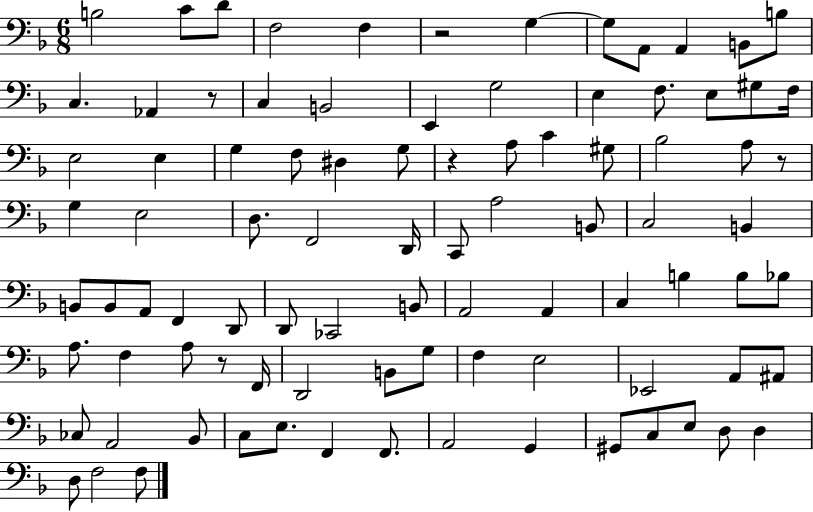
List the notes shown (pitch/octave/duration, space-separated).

B3/h C4/e D4/e F3/h F3/q R/h G3/q G3/e A2/e A2/q B2/e B3/e C3/q. Ab2/q R/e C3/q B2/h E2/q G3/h E3/q F3/e. E3/e G#3/e F3/s E3/h E3/q G3/q F3/e D#3/q G3/e R/q A3/e C4/q G#3/e Bb3/h A3/e R/e G3/q E3/h D3/e. F2/h D2/s C2/e A3/h B2/e C3/h B2/q B2/e B2/e A2/e F2/q D2/e D2/e Cb2/h B2/e A2/h A2/q C3/q B3/q B3/e Bb3/e A3/e. F3/q A3/e R/e F2/s D2/h B2/e G3/e F3/q E3/h Eb2/h A2/e A#2/e Cb3/e A2/h Bb2/e C3/e E3/e. F2/q F2/e. A2/h G2/q G#2/e C3/e E3/e D3/e D3/q D3/e F3/h F3/e